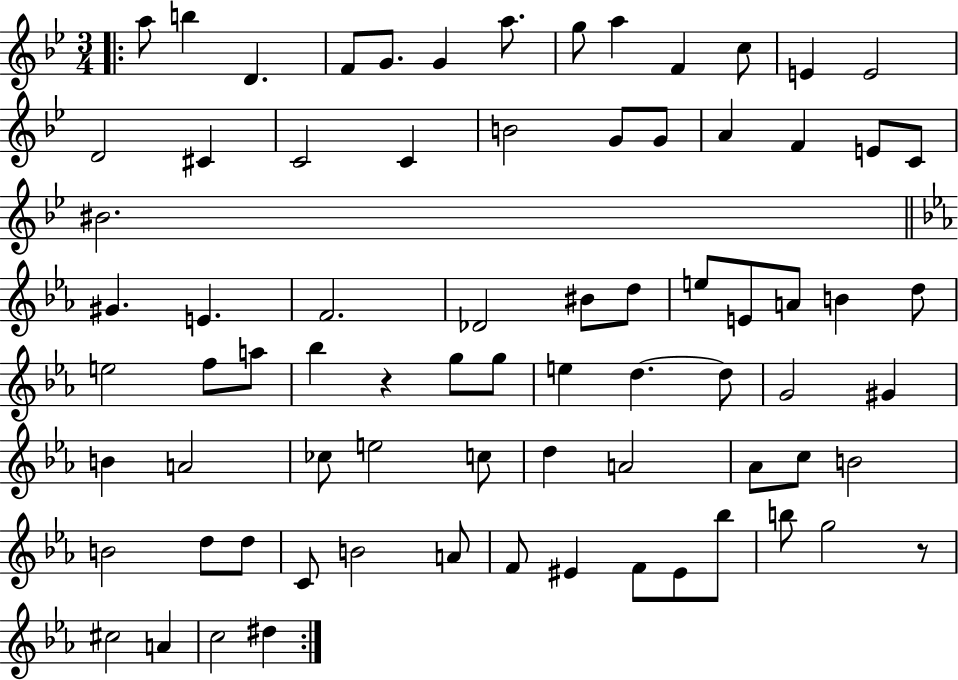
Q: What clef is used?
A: treble